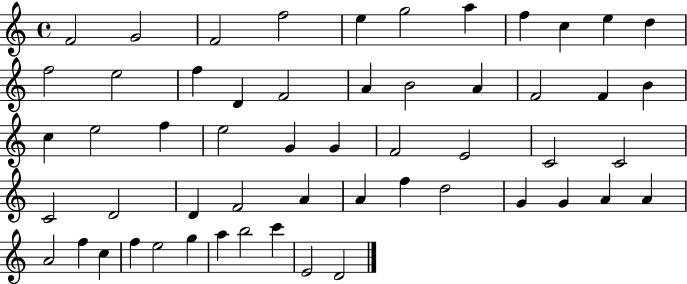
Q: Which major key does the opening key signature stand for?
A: C major